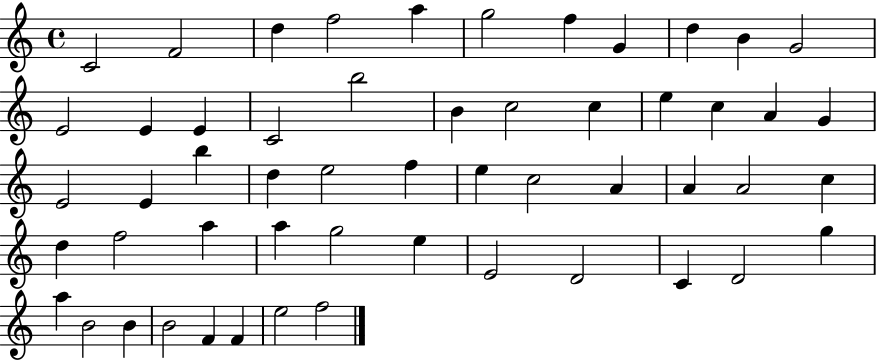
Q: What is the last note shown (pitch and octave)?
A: F5